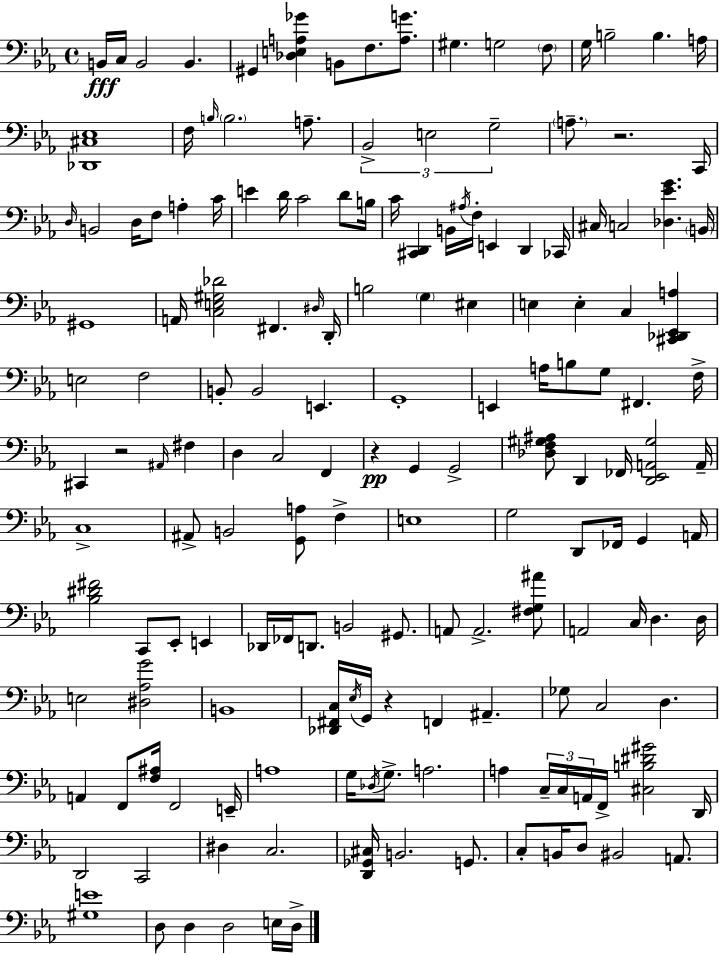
{
  \clef bass
  \time 4/4
  \defaultTimeSignature
  \key c \minor
  b,16\fff c16 b,2 b,4. | gis,4 <des e a ges'>4 b,8 f8. <a g'>8. | gis4. g2 \parenthesize f8 | g16 b2-- b4. a16 | \break <des, cis ees>1 | f16 \grace { b16 } \parenthesize b2. a8.-- | \tuplet 3/2 { bes,2-> e2 g2-- } | \parenthesize a8.-- r2. c,16 | \break \grace { d16 } b,2 d16 f8 a4-. c'16 | e'4 d'16 c'2 d'8 b16 | c'16 <cis, d,>4 b,16 \acciaccatura { ais16 } f16-. e,4 d,4 ces,16 | cis16 c2 <des ees' g'>4. \parenthesize b,16 | \break gis,1 | a,16 <c e gis des'>2 fis,4. \grace { dis16 } d,16-. | b2 \parenthesize g4 eis4 | e4 e4-. c4 <cis, des, ees, a>4 | \break e2 f2 | b,8-. b,2 e,4. | g,1-. | e,4 a16 b8 g8 fis,4. f16-> | \break cis,4 r2 \grace { ais,16 } fis4 | d4 c2 f,4 | r4\pp g,4 g,2-> | <des f gis ais>8 d,4 fes,16 <d, ees, a, gis>2 a,16-- | \break c1-> | ais,8-> b,2 <g, a>8 f4-> | e1 | g2 d,8 fes,16 g,4 a,16 | \break <bes dis' fis'>2 c,8 ees,8-. e,4 | des,16 fes,16 d,8. b,2 gis,8. | a,8 a,2.-> <fis g ais'>8 | a,2 c16 d4. d16 | \break e2 <dis aes g'>2 | b,1 | <des, fis, c>16 \acciaccatura { ees16 } g,16 r4 f,4 ais,4.-- | ges8 c2 d4. | \break a,4 f,8 <f ais>16 f,2 e,16-- | a1 | g16 \acciaccatura { des16 } g8.-> a2. | a4 \tuplet 3/2 { c16-- c16 a,16 } f,16-> <cis b dis' gis'>2 d,16 | \break d,2 c,2 | dis4 c2. | <d, ges, cis>16 b,2. g,8. | c8-. b,16 d8 bis,2 a,8. | \break <gis e'>1 | d8 d4 d2 e16 d16-> | \bar "|."
}